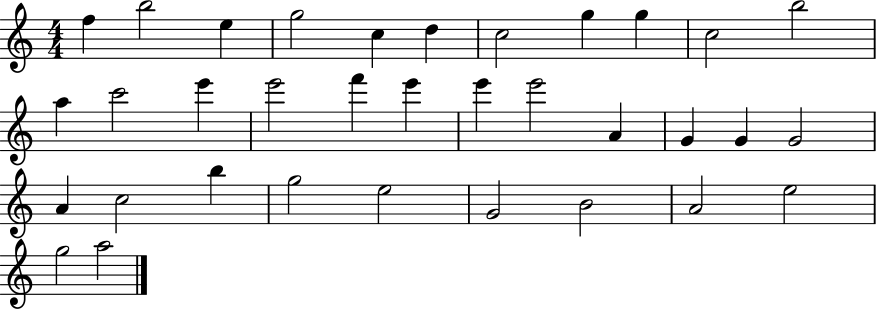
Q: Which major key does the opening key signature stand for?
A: C major